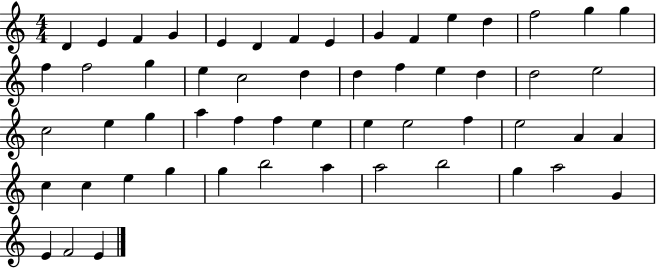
D4/q E4/q F4/q G4/q E4/q D4/q F4/q E4/q G4/q F4/q E5/q D5/q F5/h G5/q G5/q F5/q F5/h G5/q E5/q C5/h D5/q D5/q F5/q E5/q D5/q D5/h E5/h C5/h E5/q G5/q A5/q F5/q F5/q E5/q E5/q E5/h F5/q E5/h A4/q A4/q C5/q C5/q E5/q G5/q G5/q B5/h A5/q A5/h B5/h G5/q A5/h G4/q E4/q F4/h E4/q